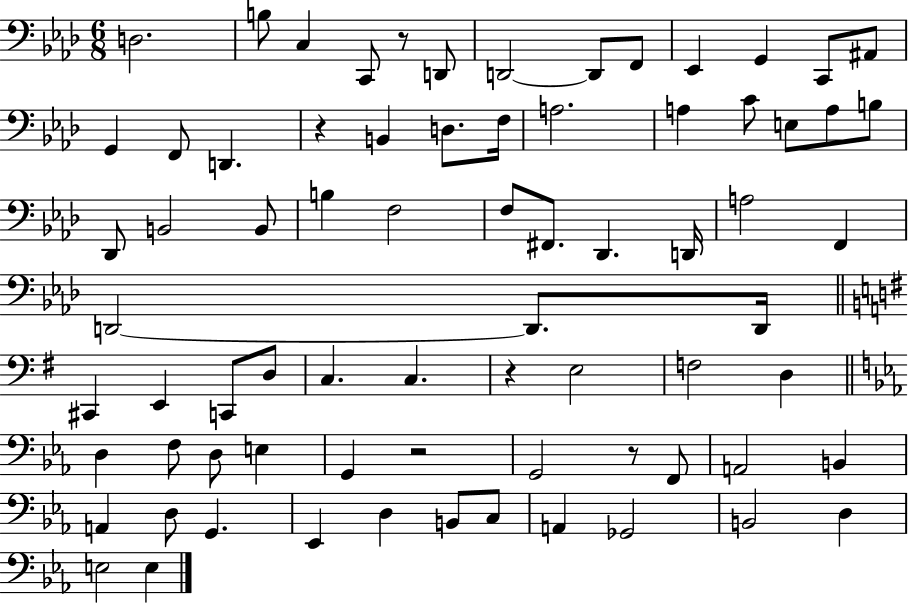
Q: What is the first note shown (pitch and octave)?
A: D3